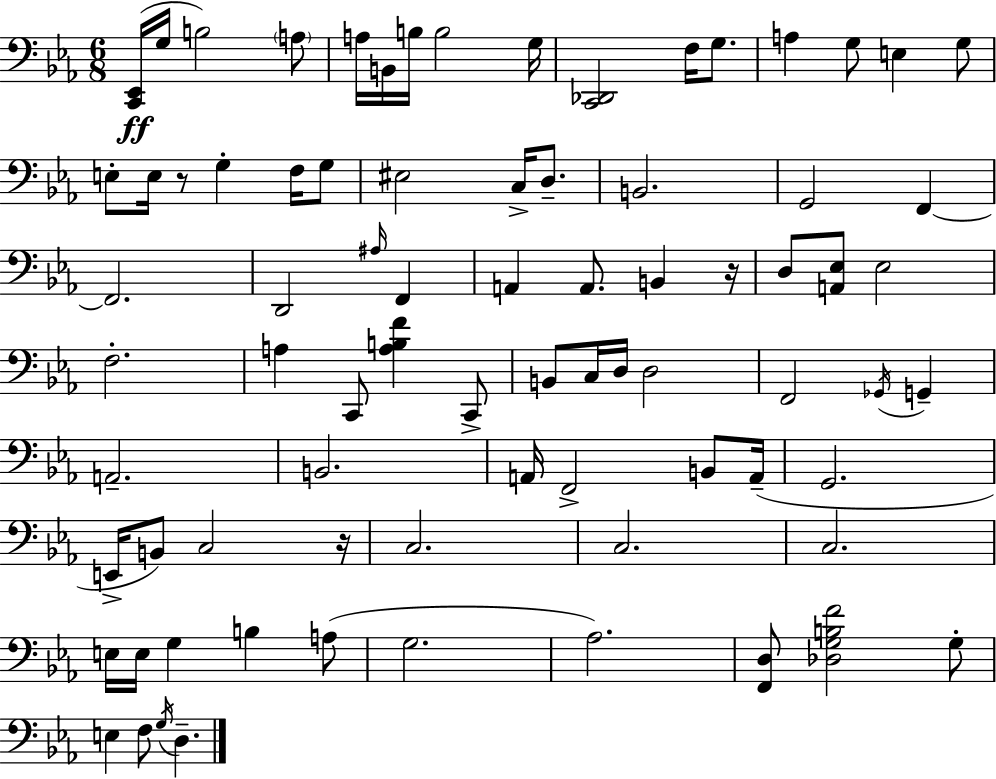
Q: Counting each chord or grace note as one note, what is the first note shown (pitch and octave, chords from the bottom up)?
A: [C2,Eb2]